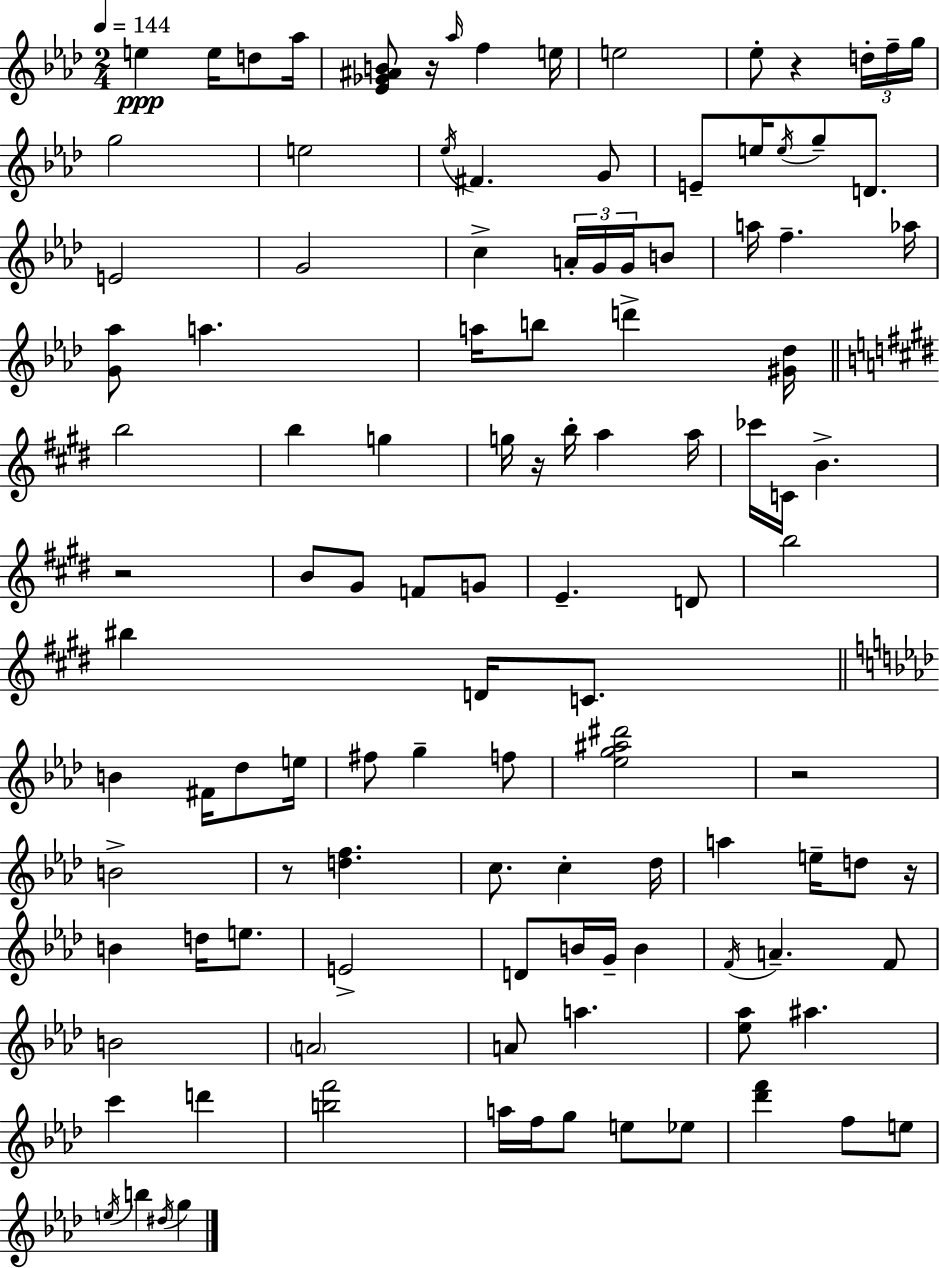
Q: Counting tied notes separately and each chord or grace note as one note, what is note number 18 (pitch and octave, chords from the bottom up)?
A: G4